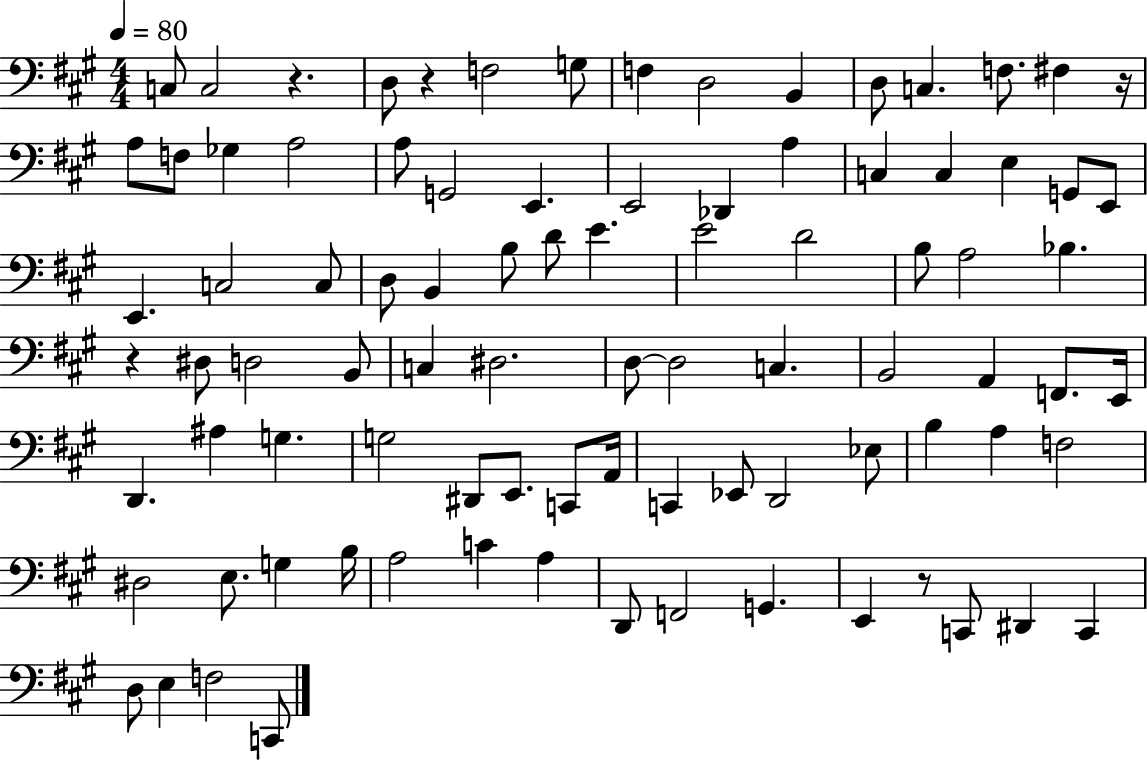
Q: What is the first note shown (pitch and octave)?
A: C3